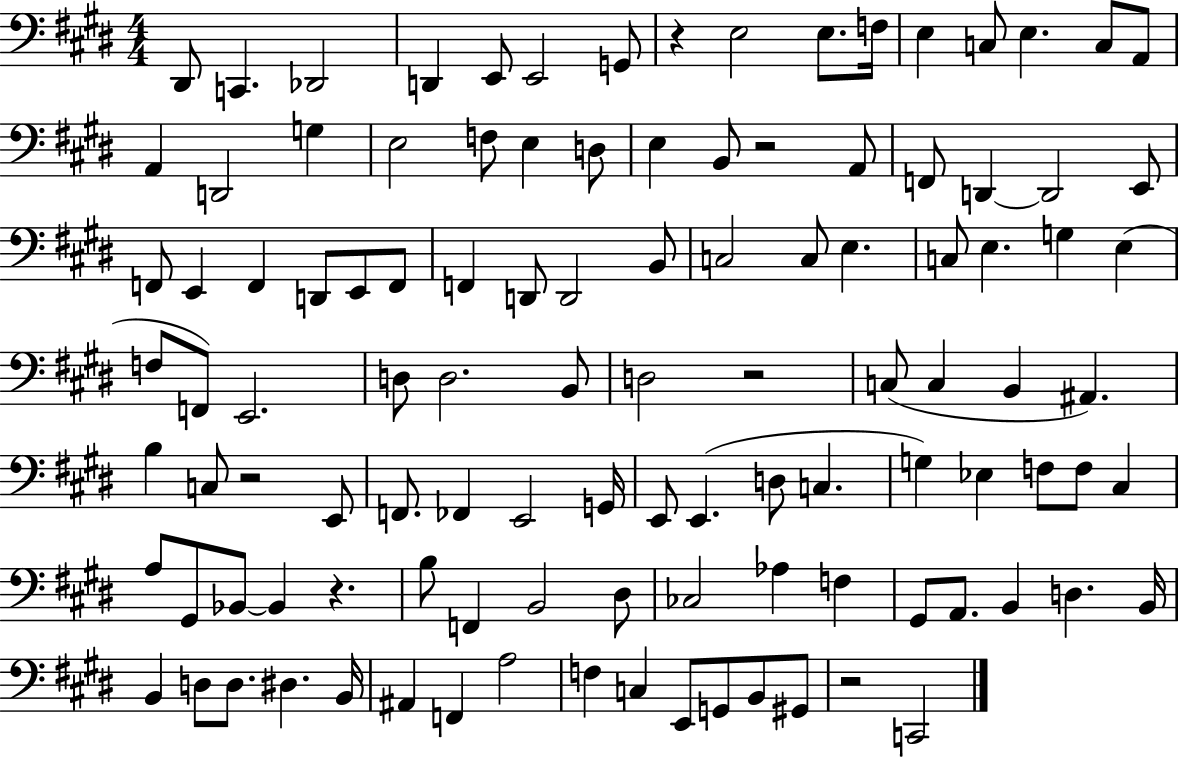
X:1
T:
M:4/4
L:1/8
K:E clef=bass
D,, =C,,3 _D,,4 | =D,,2 E,, E,,4 =G,, | z2 E,4 E,3/2 =F,/2 | E,2 =C, E,3 =C, A,, |
A,,2 =D,,4 =G,2 | E,4 =F, E,2 =D, | E,2 B,, z4 A,, | =F,, =D,,2- =D,,4 E,, |
=F,, E,,2 =F,,2 =D,, E,, =F,, | =F,,2 =D,, =D,,4 B,, | =C,4 =C, E,3 | =C, E,3 =G,2 (E,2 |
=F, =F,,) E,,6 | =D, =D,6 B,, | =D,4 z4 | (=C, =C,2 B,,2 ^A,,3) |
B,2 =C, z4 E,, | =F,,3/2 _F,,2 E,,4 =G,,/2 | E,, (E,,3 =D, =C,3 | =G,2) _E,2 =F, =F, C,2 |
A, G,, _B,,- _B,,2 z3 | B, =F,,2 B,,4 D, | _C,4 _A,2 =F,2 | G,, A,,3/2 B,,2 =D,3 B,,/2 |
B,,2 =D, =D,3/2 ^D,3 B,,/2 | ^A,,2 =F,,2 =A,4 | =F,2 =C,2 E,, =G,, B,, ^G,, | z4 =C,,4 |]